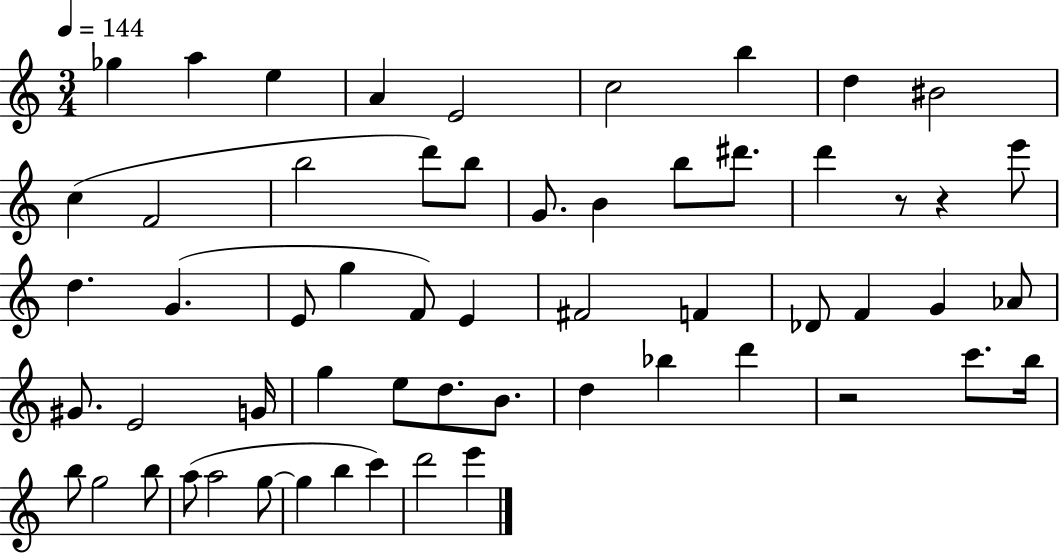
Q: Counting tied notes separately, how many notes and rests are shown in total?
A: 58